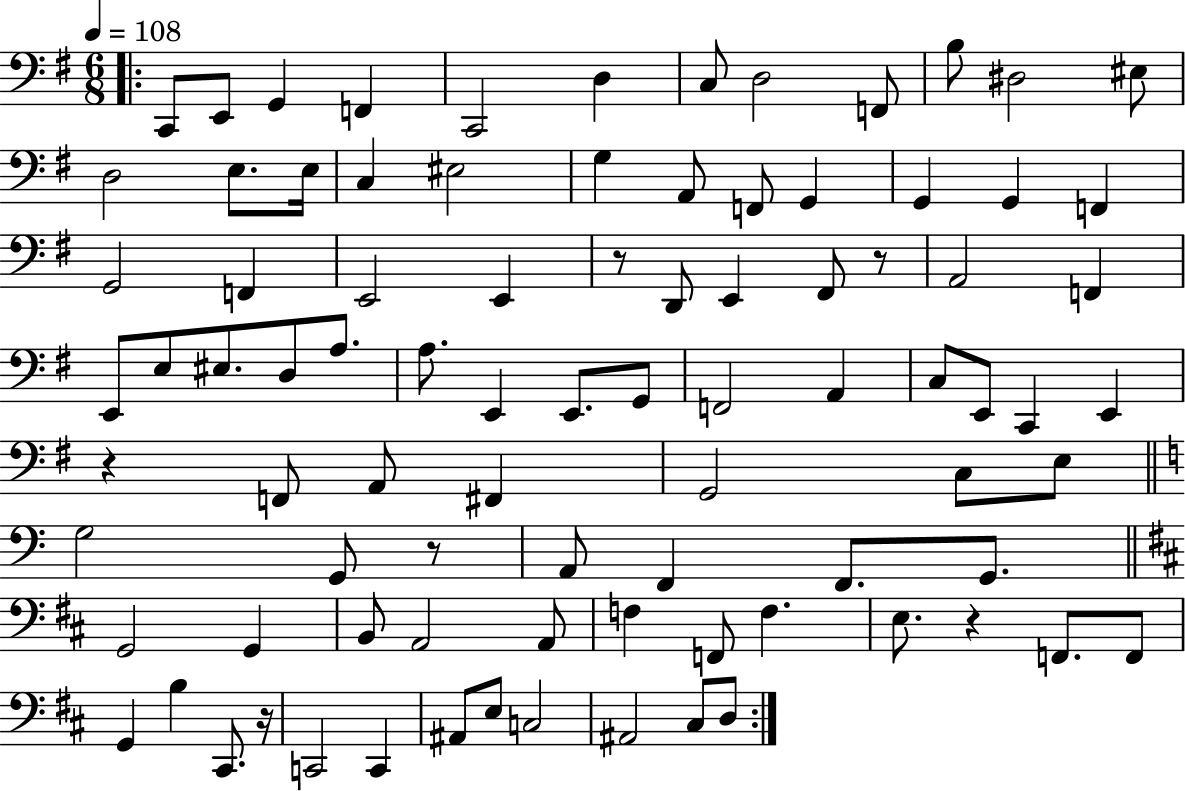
{
  \clef bass
  \numericTimeSignature
  \time 6/8
  \key g \major
  \tempo 4 = 108
  \repeat volta 2 { \bar ".|:" c,8 e,8 g,4 f,4 | c,2 d4 | c8 d2 f,8 | b8 dis2 eis8 | \break d2 e8. e16 | c4 eis2 | g4 a,8 f,8 g,4 | g,4 g,4 f,4 | \break g,2 f,4 | e,2 e,4 | r8 d,8 e,4 fis,8 r8 | a,2 f,4 | \break e,8 e8 eis8. d8 a8. | a8. e,4 e,8. g,8 | f,2 a,4 | c8 e,8 c,4 e,4 | \break r4 f,8 a,8 fis,4 | g,2 c8 e8 | \bar "||" \break \key a \minor g2 g,8 r8 | a,8 f,4 f,8. g,8. | \bar "||" \break \key d \major g,2 g,4 | b,8 a,2 a,8 | f4 f,8 f4. | e8. r4 f,8. f,8 | \break g,4 b4 cis,8. r16 | c,2 c,4 | ais,8 e8 c2 | ais,2 cis8 d8 | \break }
}